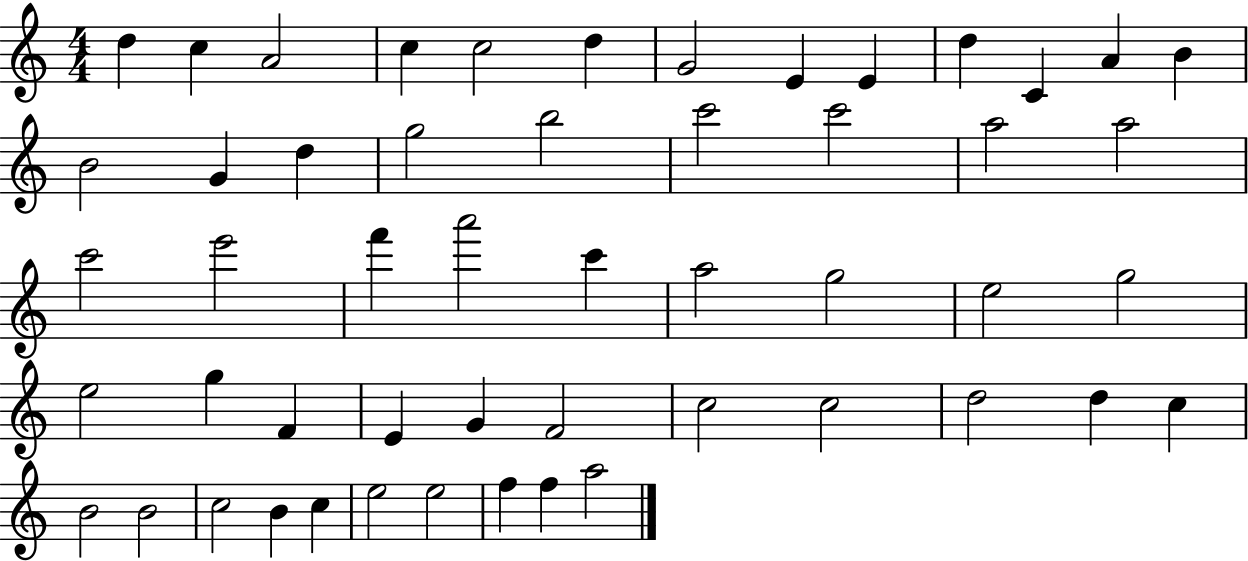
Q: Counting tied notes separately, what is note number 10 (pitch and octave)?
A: D5